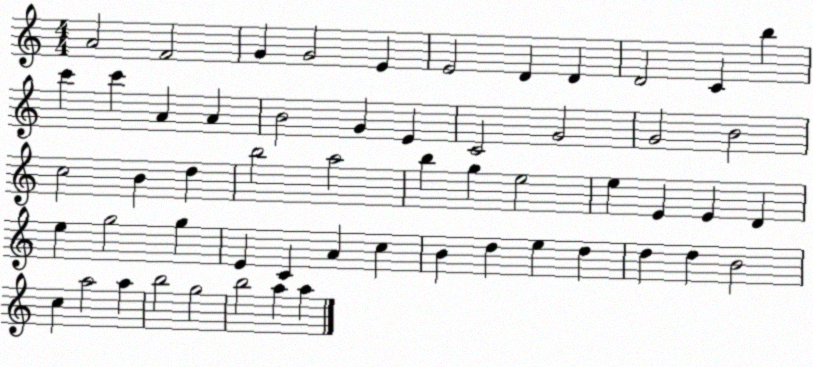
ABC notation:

X:1
T:
M:4/4
L:1/8
K:C
A4 F4 | G2 G4 E2 | E4 D2 D2 | D4 C2 b2 |
c'2 c'2 A2 A2 | B4 G2 E2 | C4 G4 | G4 B4 |
c4 B2 d2 | b4 a4 | b2 g2 e4 | e2 E2 E2 D2 |
e2 g4 g2 | E2 C2 A2 c2 | B2 d2 e2 d2 | d2 d2 B4 |
c2 a4 a2 | b4 g4 | b4 a2 a2 |]